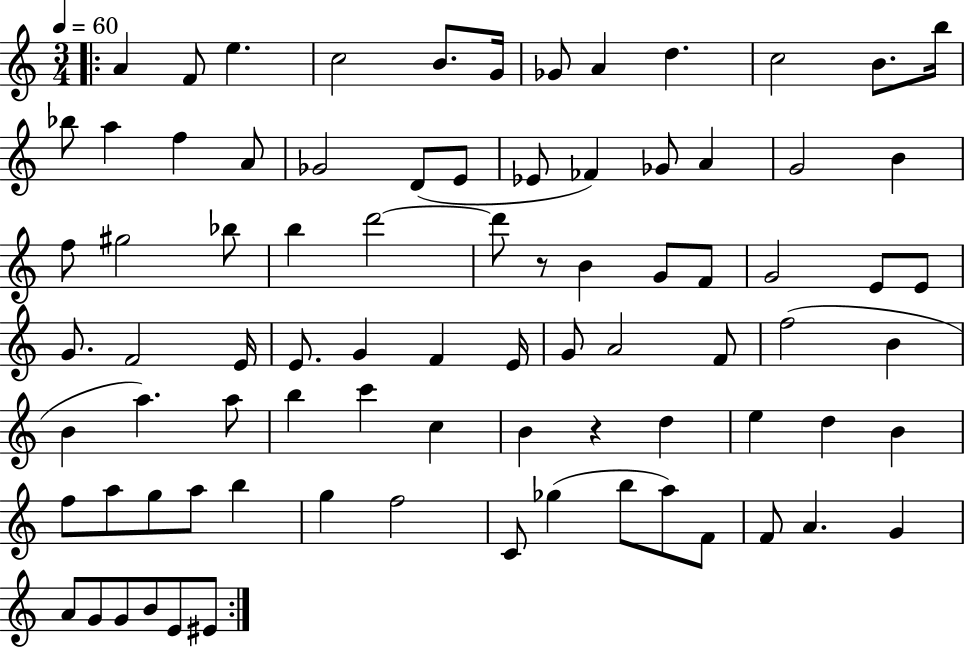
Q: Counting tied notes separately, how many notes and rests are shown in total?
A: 83